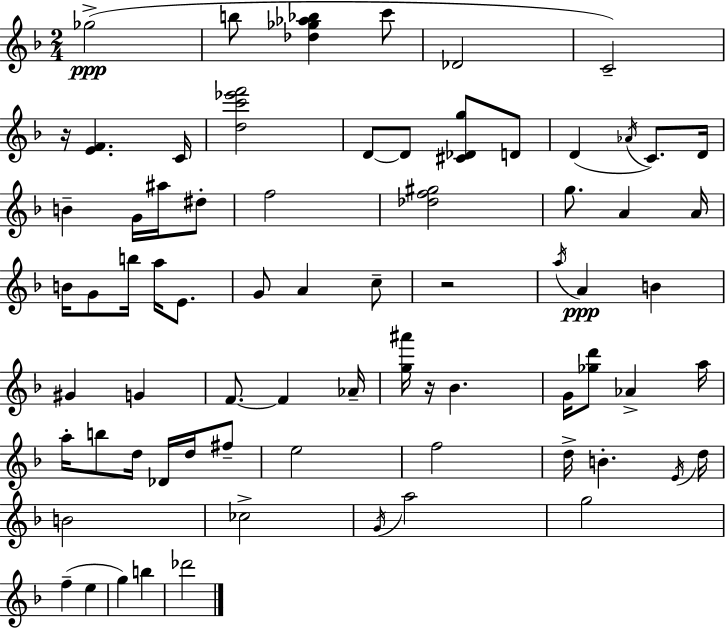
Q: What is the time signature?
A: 2/4